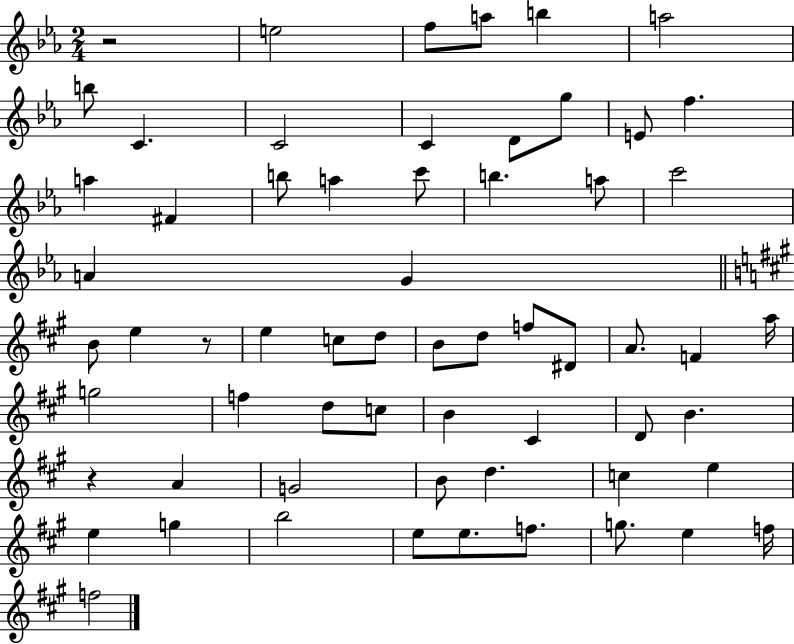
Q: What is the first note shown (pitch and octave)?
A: E5